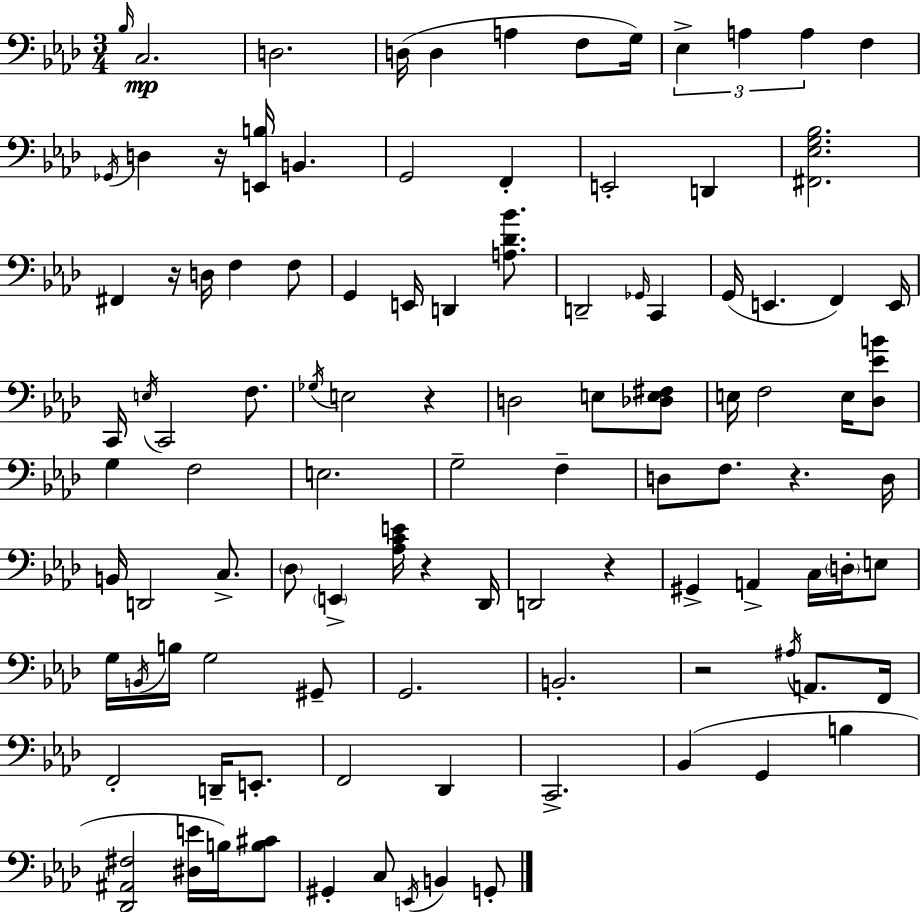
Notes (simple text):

{Bb3/s} C3/h. D3/h. D3/s D3/q A3/q F3/e G3/s 3(Eb3/q A3/q A3/q) F3/q {Gb2/s} D3/q R/s [E2,B3]/s B2/q. G2/h F2/q E2/h D2/q [F#2,Eb3,G3,Bb3]/h. F#2/q R/s D3/s F3/q F3/e G2/q E2/s D2/q [A3,Db4,Bb4]/e. D2/h {Gb2/s} C2/q G2/s E2/q. F2/q E2/s C2/s {E3/s} C2/h F3/e. {Gb3/s} E3/h R/q D3/h E3/e [Db3,E3,F#3]/e E3/s F3/h E3/s [Db3,Eb4,B4]/e G3/q F3/h E3/h. G3/h F3/q D3/e F3/e. R/q. D3/s B2/s D2/h C3/e. Db3/e E2/q [Ab3,C4,E4]/s R/q Db2/s D2/h R/q G#2/q A2/q C3/s D3/s E3/e G3/s {B2/s} B3/s G3/h G#2/e G2/h. B2/h. R/h {A#3/s} A2/e. F2/s F2/h D2/s E2/e. F2/h Db2/q C2/h. Bb2/q G2/q B3/q [Db2,A#2,F#3]/h [D#3,E4]/s B3/s [B3,C#4]/e G#2/q C3/e {E2/s} B2/q G2/e